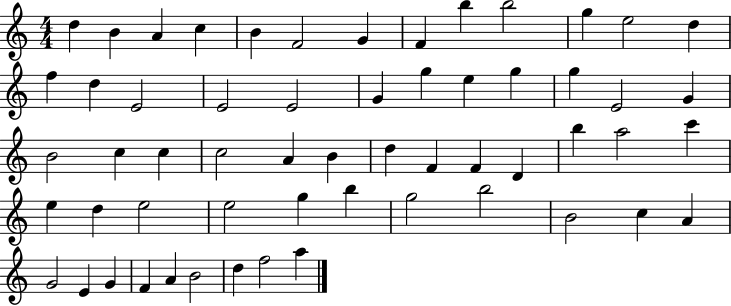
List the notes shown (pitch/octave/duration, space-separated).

D5/q B4/q A4/q C5/q B4/q F4/h G4/q F4/q B5/q B5/h G5/q E5/h D5/q F5/q D5/q E4/h E4/h E4/h G4/q G5/q E5/q G5/q G5/q E4/h G4/q B4/h C5/q C5/q C5/h A4/q B4/q D5/q F4/q F4/q D4/q B5/q A5/h C6/q E5/q D5/q E5/h E5/h G5/q B5/q G5/h B5/h B4/h C5/q A4/q G4/h E4/q G4/q F4/q A4/q B4/h D5/q F5/h A5/q